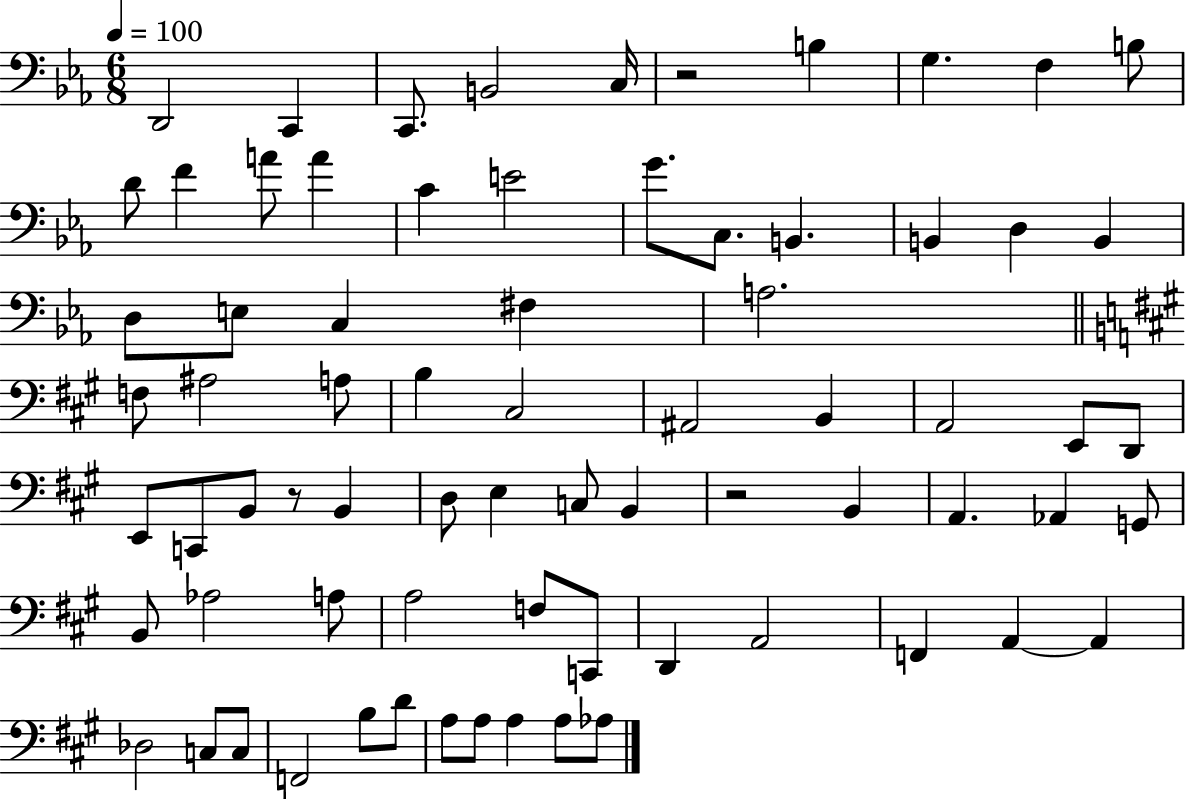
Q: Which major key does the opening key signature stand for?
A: Eb major